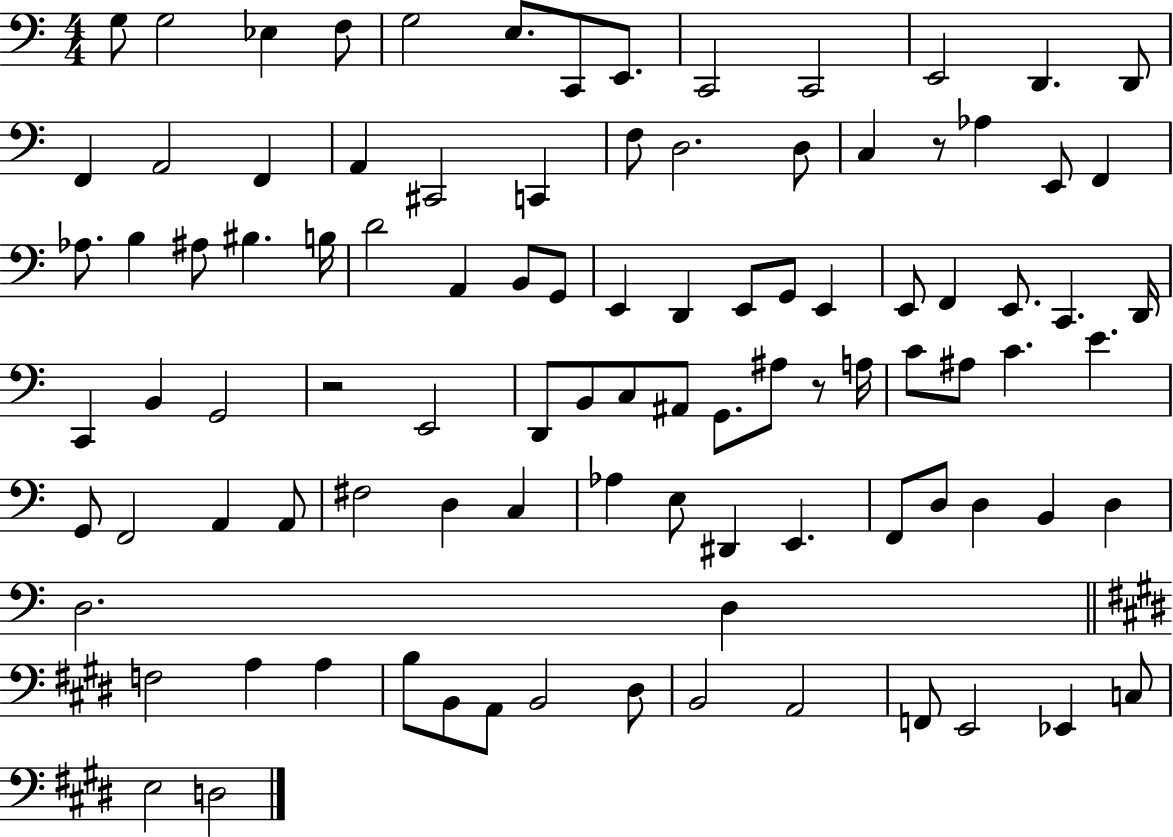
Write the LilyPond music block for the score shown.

{
  \clef bass
  \numericTimeSignature
  \time 4/4
  \key c \major
  g8 g2 ees4 f8 | g2 e8. c,8 e,8. | c,2 c,2 | e,2 d,4. d,8 | \break f,4 a,2 f,4 | a,4 cis,2 c,4 | f8 d2. d8 | c4 r8 aes4 e,8 f,4 | \break aes8. b4 ais8 bis4. b16 | d'2 a,4 b,8 g,8 | e,4 d,4 e,8 g,8 e,4 | e,8 f,4 e,8. c,4. d,16 | \break c,4 b,4 g,2 | r2 e,2 | d,8 b,8 c8 ais,8 g,8. ais8 r8 a16 | c'8 ais8 c'4. e'4. | \break g,8 f,2 a,4 a,8 | fis2 d4 c4 | aes4 e8 dis,4 e,4. | f,8 d8 d4 b,4 d4 | \break d2. d4 | \bar "||" \break \key e \major f2 a4 a4 | b8 b,8 a,8 b,2 dis8 | b,2 a,2 | f,8 e,2 ees,4 c8 | \break e2 d2 | \bar "|."
}